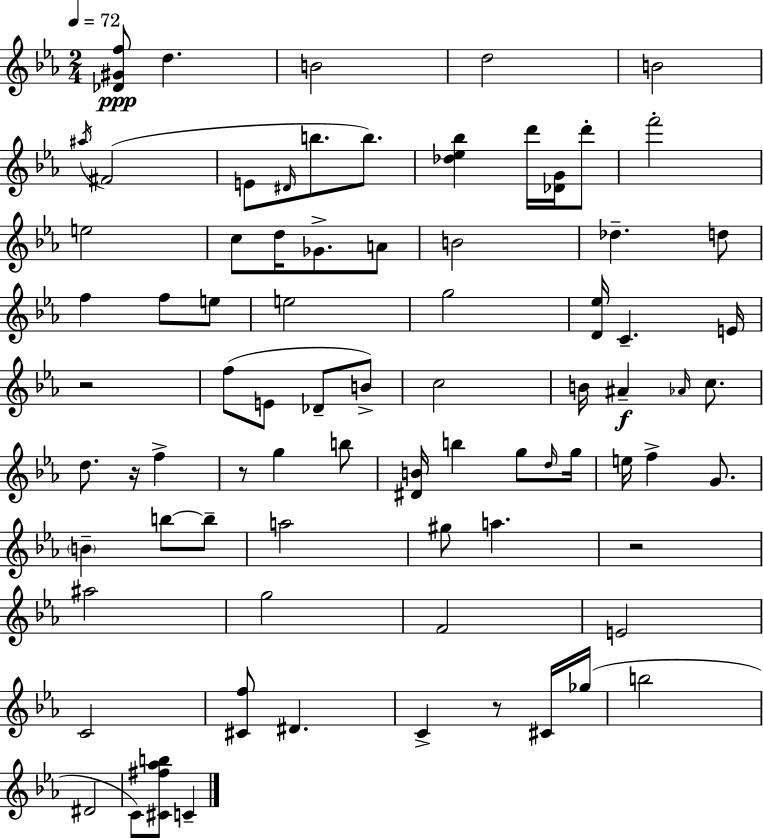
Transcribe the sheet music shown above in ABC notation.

X:1
T:
M:2/4
L:1/8
Q:1/4=72
K:Eb
!ppp![_D^Gf] =d3 | =B4 | d4 | =B4 |
{/^a/2} (^F4 | =E {^D/2} =b3/2 =b3/2) | [_deb]2 =d'/2 [_DG]/2 .=d' | .f'4 |
=e4 | c d/2 !accent!_G3/2 =A | =B4 | !tenuto!_d3 =d |
f2 f =e | =e4 | g4 | [De]/2 !tenuto!C3 =E/2 |
z4 | (f =E !tenuto!_D !accent!=B) | c4 | =B/2 !f!!tenuto!^A2 {_A/2} c3/2 |
d3/2 z/2 !accent!f2 | z g2 =b | [^D=B]/2 =b2 g {=d/2} g/2 | =e/2 !accent!f2 G3/2 |
!tenuto!=B2 =b- !tenuto!=b | =a4 | ^g =a3 | z4 |
^a4 | g4 | F4 | =E4 |
C4 | [^Cf] ^D3 | !accent!C2 z ^C/2 (_g/2 | =b4 |
^D4 | C) [^C^fa=b] !tenuto!=C2 |]